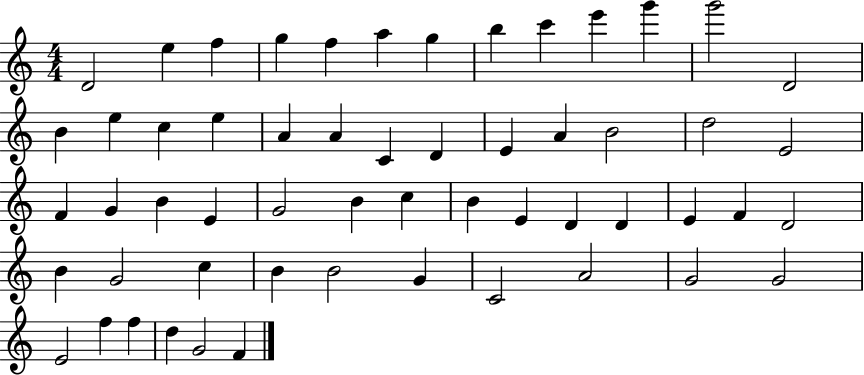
X:1
T:
M:4/4
L:1/8
K:C
D4 e2 f2 | g2 f2 a2 g2 | b2 c'2 e'2 g'2 | g'4 D4 |
B2 e2 c2 e2 | A2 A2 C2 D2 | E2 A2 B4 | d4 E4 |
F2 G2 B2 E2 | G4 B2 c2 | B2 E2 D2 D2 | E2 F2 D4 |
B2 G4 c2 | B2 B4 G2 | C4 A4 | G4 G4 |
E4 f2 f2 | d2 G4 F2 |]